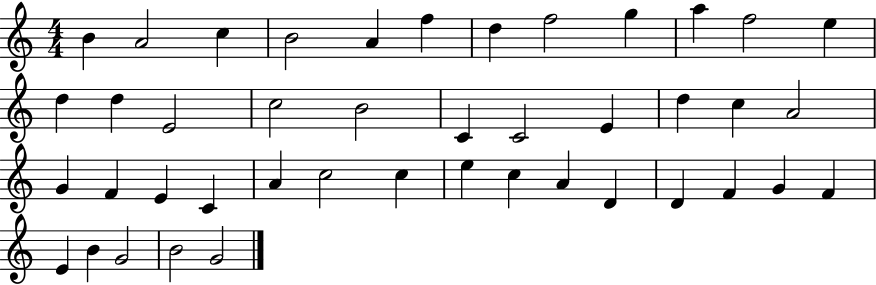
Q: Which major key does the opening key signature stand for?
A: C major